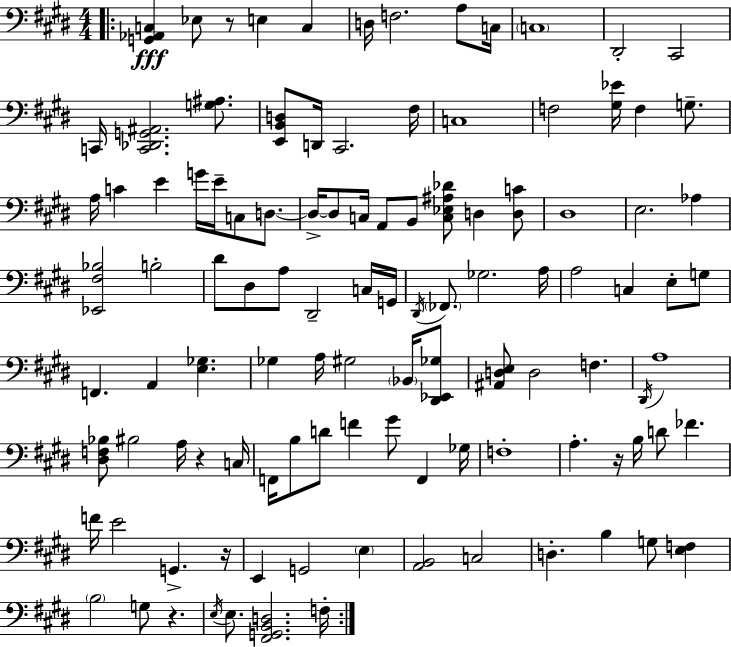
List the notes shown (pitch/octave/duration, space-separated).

[G2,Ab2,C3]/q Eb3/e R/e E3/q C3/q D3/s F3/h. A3/e C3/s C3/w D#2/h C#2/h C2/s [C2,Db2,G2,A#2]/h. [G3,A#3]/e. [E2,B2,D3]/e D2/s C#2/h. F#3/s C3/w F3/h [G#3,Eb4]/s F3/q G3/e. A3/s C4/q E4/q G4/s E4/s C3/e D3/e. D3/s D3/e C3/s A2/e B2/e [C3,Eb3,A#3,Db4]/e D3/q [D3,C4]/e D#3/w E3/h. Ab3/q [Eb2,F#3,Bb3]/h B3/h D#4/e D#3/e A3/e D#2/h C3/s G2/s {D#2/s} Fb2/e. Gb3/h. A3/s A3/h C3/q E3/e G3/e F2/q. A2/q [E3,Gb3]/q. Gb3/q A3/s G#3/h Bb2/s [D#2,Eb2,Gb3]/e [A#2,D3,E3]/e D3/h F3/q. {D#2/s} A3/w [D#3,F3,Bb3]/e B#3/h A3/s R/q C3/s F2/s B3/e D4/e F4/q G#4/e F2/q Gb3/s F3/w A3/q. R/s B3/s D4/e Fb4/q. F4/s E4/h G2/q. R/s E2/q G2/h E3/q [A2,B2]/h C3/h D3/q. B3/q G3/e [E3,F3]/q B3/h G3/e R/q. {E3/s} E3/e. [F#2,G2,B2,D3]/h. F3/s